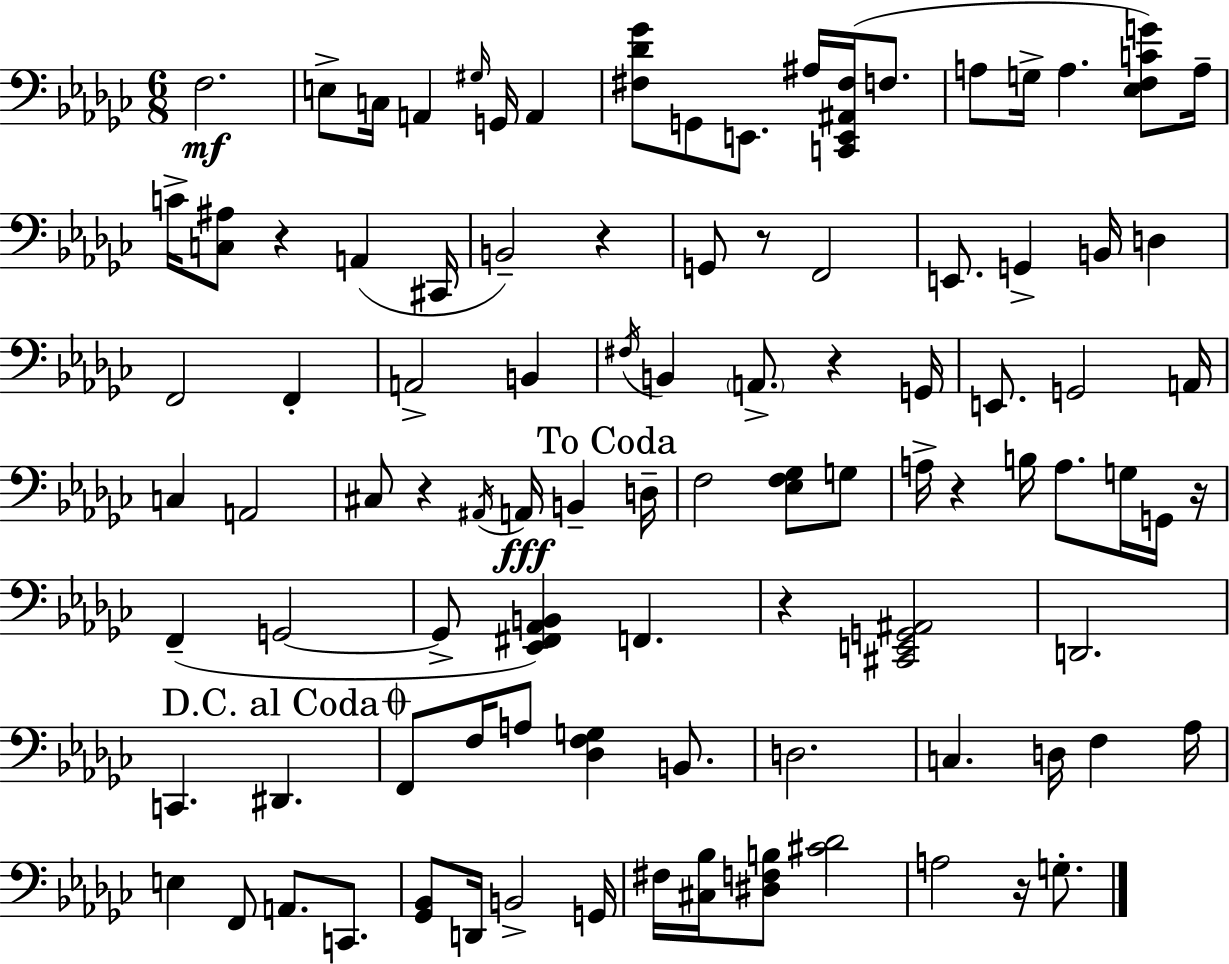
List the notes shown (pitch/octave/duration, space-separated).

F3/h. E3/e C3/s A2/q {G#3/s} G2/s A2/q [F#3,Db4,Gb4]/e G2/e E2/e. A#3/s [C2,E2,A#2,F#3]/s F3/e. A3/e G3/s A3/q. [Eb3,F3,C4,G4]/e A3/s C4/s [C3,A#3]/e R/q A2/q C#2/s B2/h R/q G2/e R/e F2/h E2/e. G2/q B2/s D3/q F2/h F2/q A2/h B2/q {F#3/s} B2/q A2/e. R/q G2/s E2/e. G2/h A2/s C3/q A2/h C#3/e R/q {A#2/s} A2/s B2/q D3/s F3/h [Eb3,F3,Gb3]/e G3/e A3/s R/q B3/s A3/e. G3/s G2/s R/s F2/q G2/h G2/e [Eb2,F#2,Ab2,B2]/q F2/q. R/q [C#2,E2,G2,A#2]/h D2/h. C2/q. D#2/q. F2/e F3/s A3/e [Db3,F3,G3]/q B2/e. D3/h. C3/q. D3/s F3/q Ab3/s E3/q F2/e A2/e. C2/e. [Gb2,Bb2]/e D2/s B2/h G2/s F#3/s [C#3,Bb3]/s [D#3,F3,B3]/e [C#4,Db4]/h A3/h R/s G3/e.